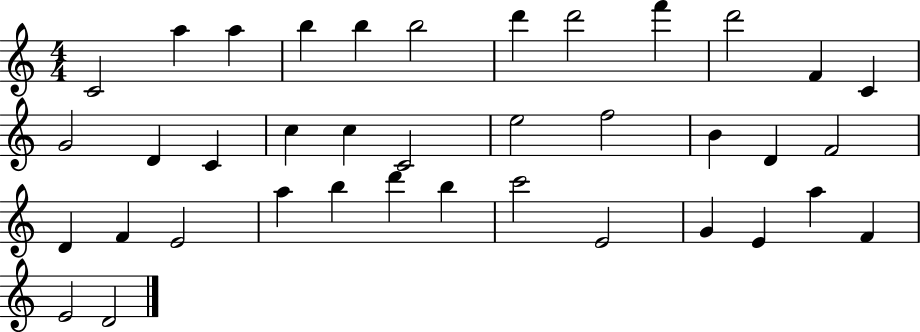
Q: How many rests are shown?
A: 0